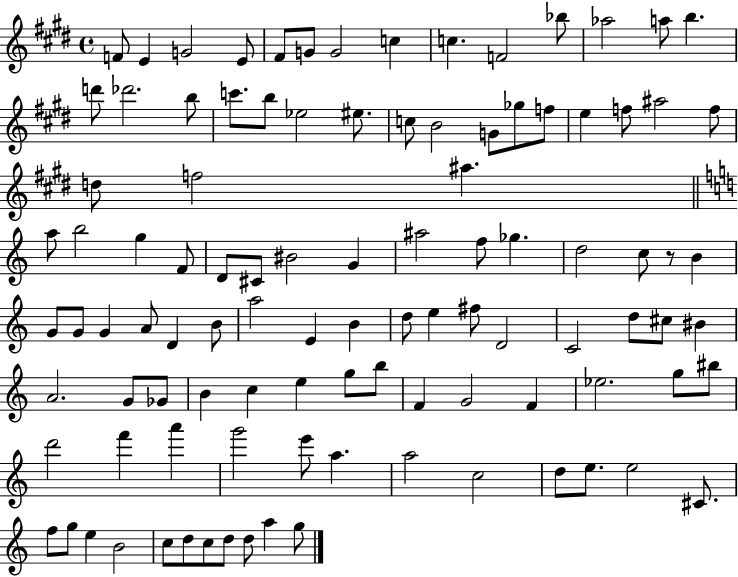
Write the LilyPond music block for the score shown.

{
  \clef treble
  \time 4/4
  \defaultTimeSignature
  \key e \major
  f'8 e'4 g'2 e'8 | fis'8 g'8 g'2 c''4 | c''4. f'2 bes''8 | aes''2 a''8 b''4. | \break d'''8 des'''2. b''8 | c'''8. b''8 ees''2 eis''8. | c''8 b'2 g'8 ges''8 f''8 | e''4 f''8 ais''2 f''8 | \break d''8 f''2 ais''4. | \bar "||" \break \key a \minor a''8 b''2 g''4 f'8 | d'8 cis'8 bis'2 g'4 | ais''2 f''8 ges''4. | d''2 c''8 r8 b'4 | \break g'8 g'8 g'4 a'8 d'4 b'8 | a''2 e'4 b'4 | d''8 e''4 fis''8 d'2 | c'2 d''8 cis''8 bis'4 | \break a'2. g'8 ges'8 | b'4 c''4 e''4 g''8 b''8 | f'4 g'2 f'4 | ees''2. g''8 bis''8 | \break d'''2 f'''4 a'''4 | g'''2 e'''8 a''4. | a''2 c''2 | d''8 e''8. e''2 cis'8. | \break f''8 g''8 e''4 b'2 | c''8 d''8 c''8 d''8 d''8 a''4 g''8 | \bar "|."
}